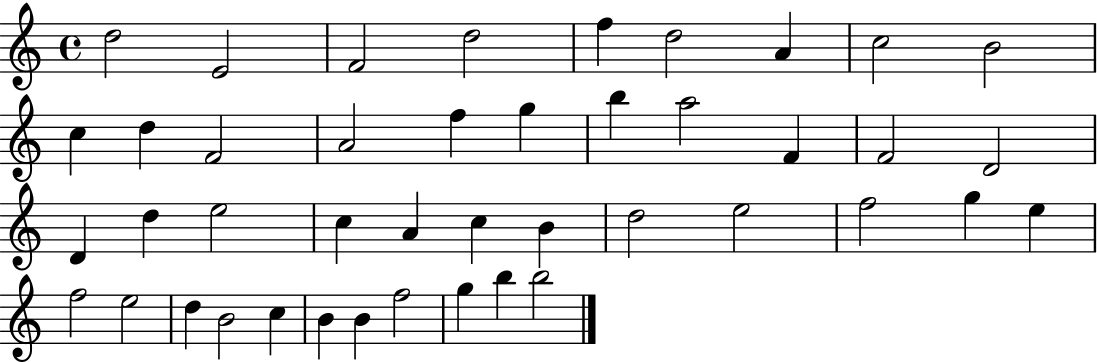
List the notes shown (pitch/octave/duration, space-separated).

D5/h E4/h F4/h D5/h F5/q D5/h A4/q C5/h B4/h C5/q D5/q F4/h A4/h F5/q G5/q B5/q A5/h F4/q F4/h D4/h D4/q D5/q E5/h C5/q A4/q C5/q B4/q D5/h E5/h F5/h G5/q E5/q F5/h E5/h D5/q B4/h C5/q B4/q B4/q F5/h G5/q B5/q B5/h